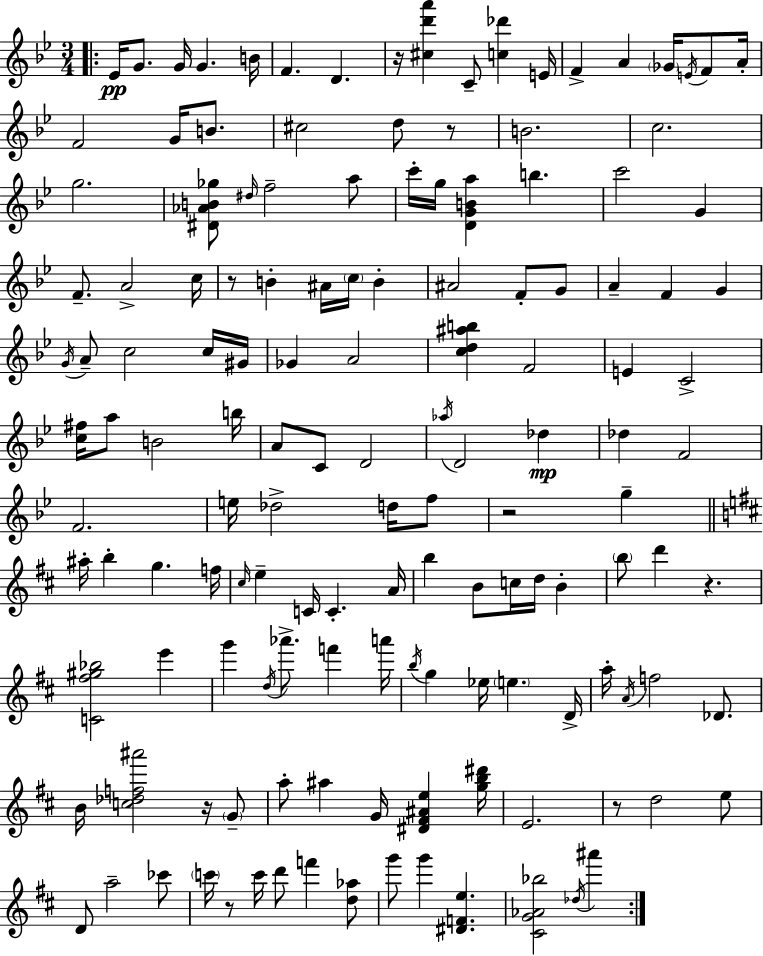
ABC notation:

X:1
T:
M:3/4
L:1/8
K:Gm
|: !pp!E/2 G3/2 G/2 G3 =B/2 | F3 D3 | z/2 [^cd'a']2 !tenuto!=C [=c_d']2 =E/2 | !accent!F2 A2 _G/2 {/=E/2} F .A/2 |
F4 G/2 =B3/2 | ^c4 d z | =B6 | c6 |
g6 | [^D_A=B_g] {^d/2} !tenuto!f4 =a | .c'/2 g/2 [DG=Ba]2 =b3 | c'4 G2 |
!tenuto!F3/2 !accent!A4 c/2 | z .=B2 ^A/2 c/2 .=B2 | ^A4 .F G | !tenuto!A2 F2 G2 |
{/G/2} !tenuto!A c4 c/2 ^G/2 | _G2 A4 | [cd^a=b]2 F4 | =E2 !accent!C4 |
[c^f]/2 a =B4 =b/2 | A C D4 | {/_a/2} D4 !mp!_d2 | _d2 F4 |
F6 | =e/2 !accent!_d4 =d/2 f | z4 !tenuto!g2 ||
K:D
.^a/2 .b2 g3 =f/2 | {c/2} !tenuto!e2 =C/2 .=C3 A/2 | b2 B =c/2 d/2 .B2 | b d'2 z3 |
[=Cf^g_b]4 e'2 | g'2 {/d/2} !accent!_a'3/2 =f'2 =a'/2 | {/b/2} g2 _e/2 =e3 !accent!D/2 | .a/2 {/A/2} =f4 _D3/2 |
B/2 [=c_d=f^a']4 z/2 !tenuto!G | .a ^a2 G/2 [^DF^Ae]2 [gb^d']/2 | E6 | z d4 e |
D !tenuto!a4 _c' | =c'/2 z =c'/2 d' =f'2 [d_a] | g' g'2 [^D=Fe]3 | [CG_A_b]4 {/_d/2} ^a'2 :|